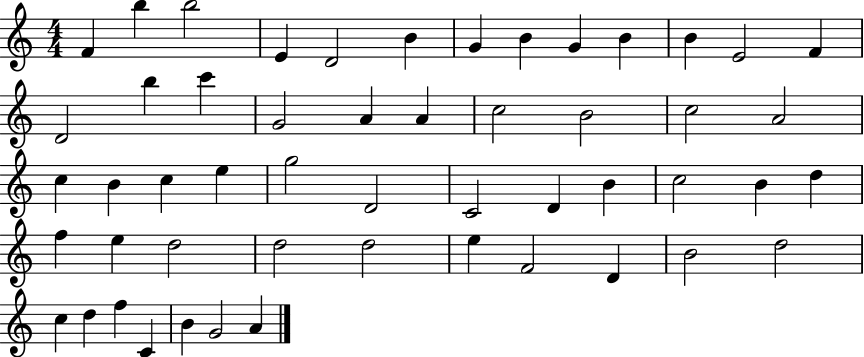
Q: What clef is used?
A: treble